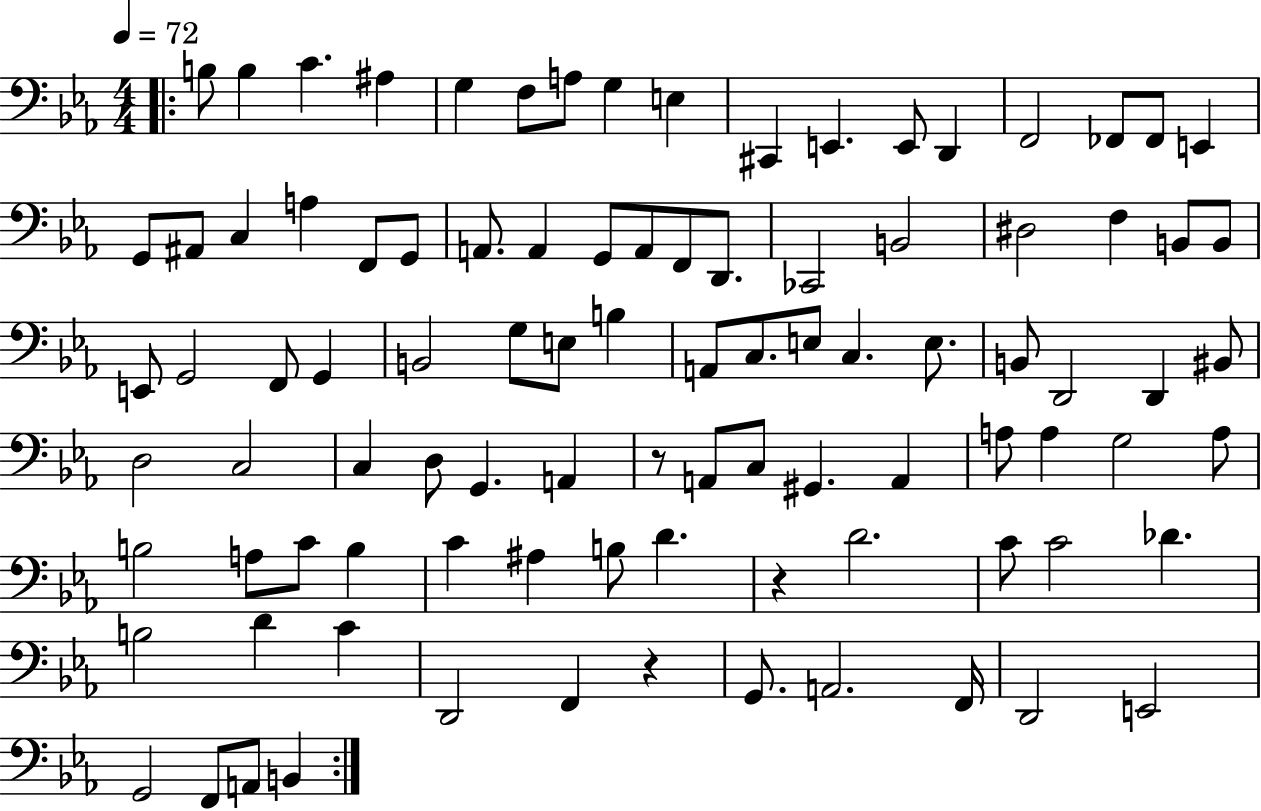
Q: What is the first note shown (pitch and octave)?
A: B3